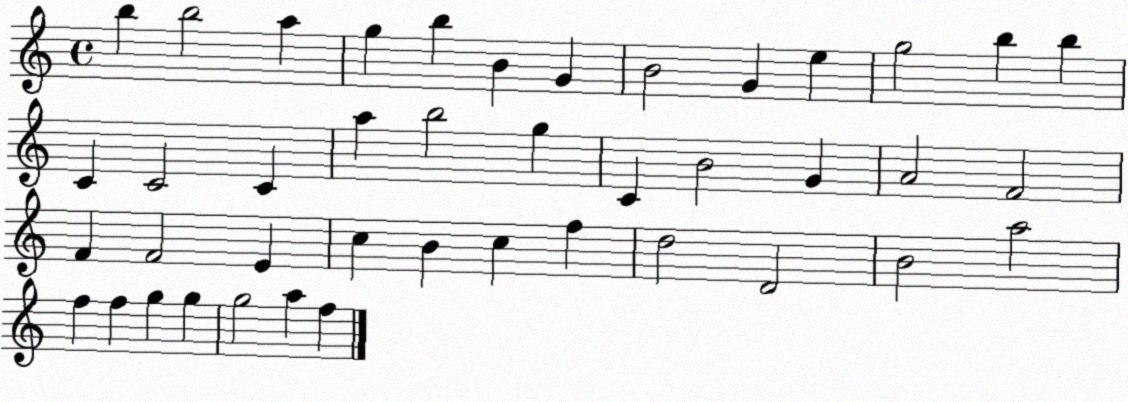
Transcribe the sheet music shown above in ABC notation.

X:1
T:
M:C
L:1/8
K:C
b2 b4 a2 | g2 b2 B2 G2 | B4 G2 e2 | g4 b2 b2 |
C2 C4 C2 | a2 b4 g2 | C2 B4 G2 | A4 F4 |
F2 F4 E2 | c2 B2 c2 f2 | d4 D4 | B4 a4 |
f2 f2 g2 g2 | g4 a2 f2 |]